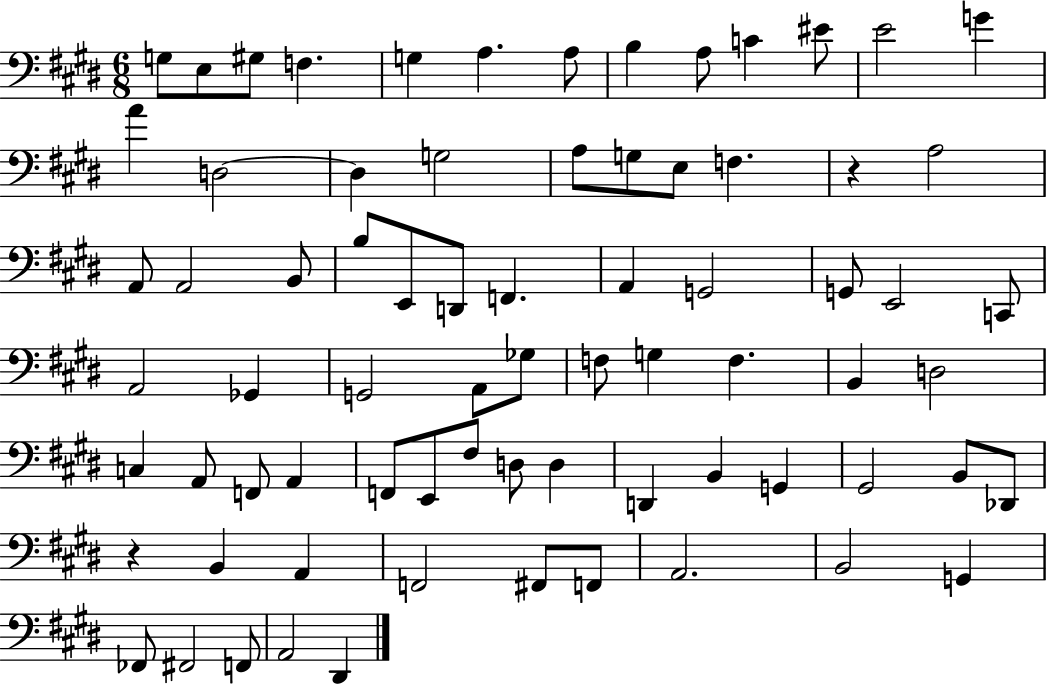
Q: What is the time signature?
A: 6/8